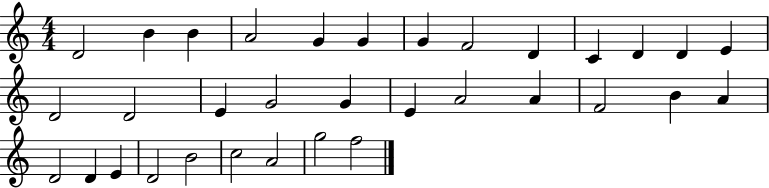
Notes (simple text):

D4/h B4/q B4/q A4/h G4/q G4/q G4/q F4/h D4/q C4/q D4/q D4/q E4/q D4/h D4/h E4/q G4/h G4/q E4/q A4/h A4/q F4/h B4/q A4/q D4/h D4/q E4/q D4/h B4/h C5/h A4/h G5/h F5/h